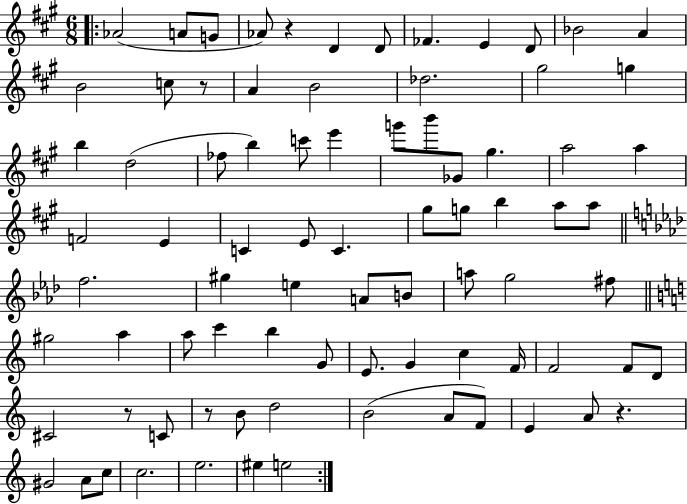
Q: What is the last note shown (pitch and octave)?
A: E5